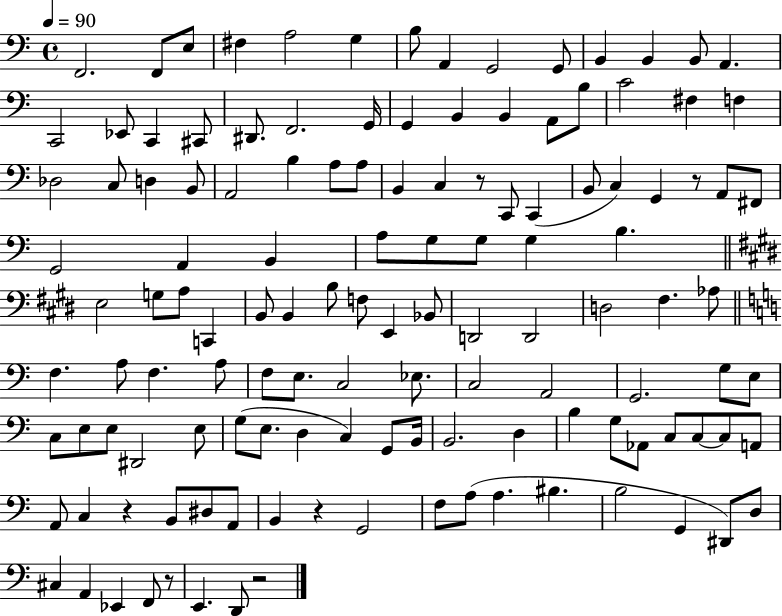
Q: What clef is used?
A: bass